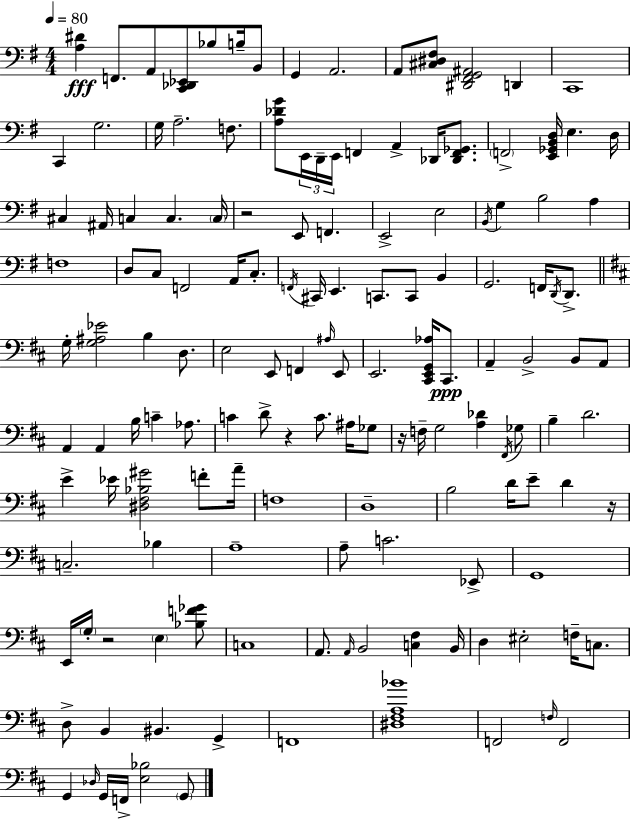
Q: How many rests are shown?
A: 5